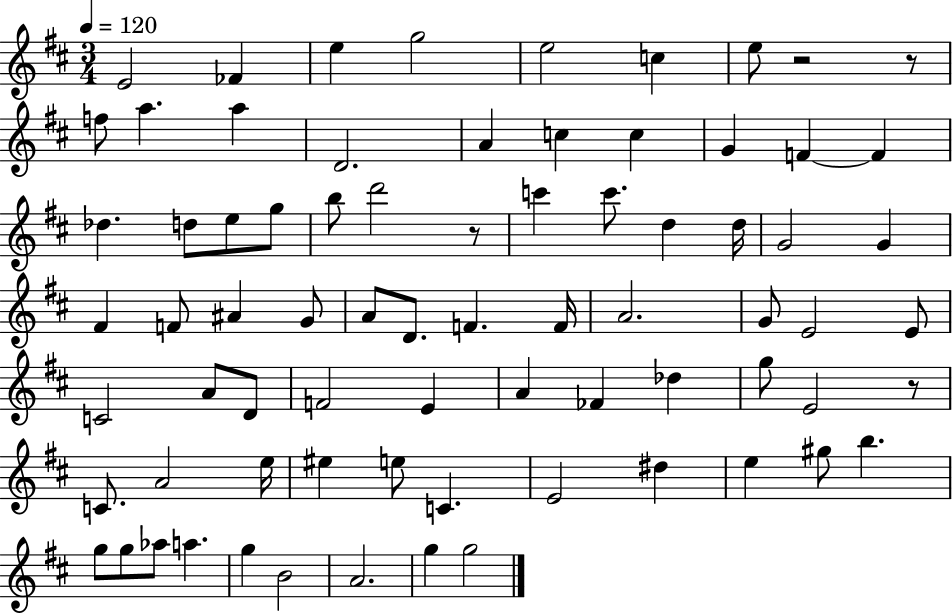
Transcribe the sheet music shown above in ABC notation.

X:1
T:
M:3/4
L:1/8
Q:1/4=120
K:D
E4 _F2 | e2 g4 | e4 =c2 | e z4 z |
=f a3 a2 | D6 | A2 =c2 =c2 | G2 =F2- =F2 |
_d3 =d e g | b d'4 z | =c'2 =c'3/2 d2 d/2 | G4 G2 |
F2 =F ^A2 G | A D3/2 =F3 =F/2 | A6 | G E4 E |
=C4 A D | =F4 E2 | A2 _F2 _d2 | g E4 z |
=C3/2 A4 e/2 | ^e2 =e =C3 | E4 ^d2 | e2 ^g b3 |
g g _a =a3 | g2 B4 | A6 | g2 g4 |]